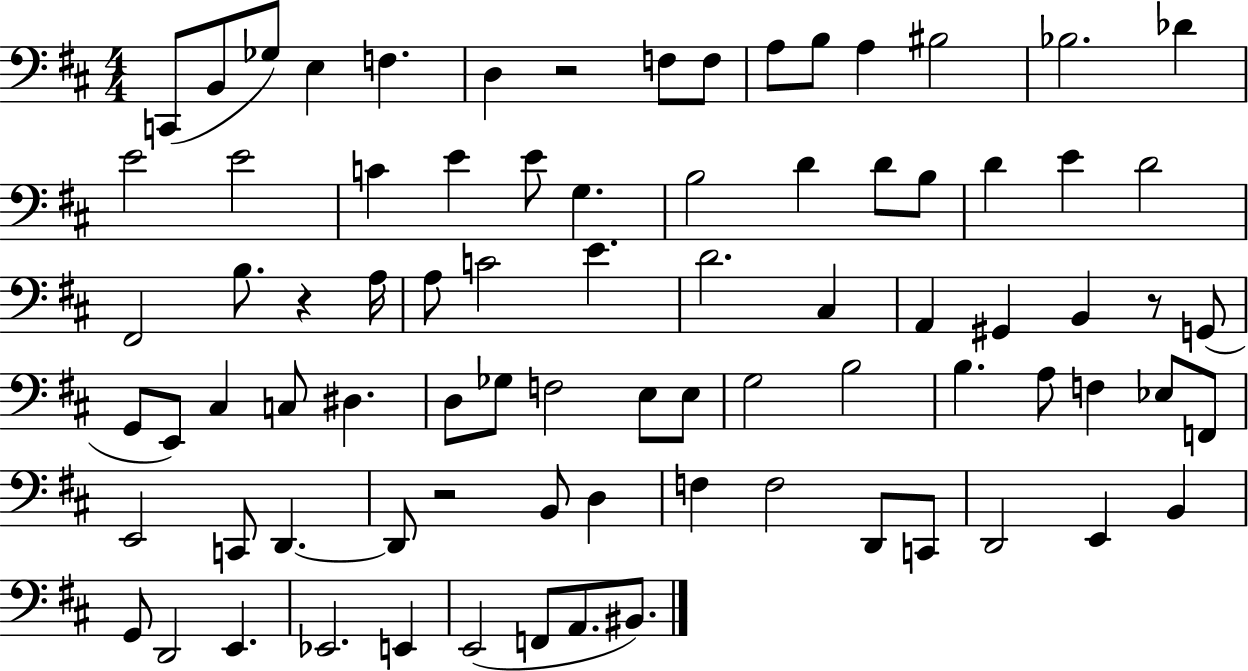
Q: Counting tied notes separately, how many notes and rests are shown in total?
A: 82